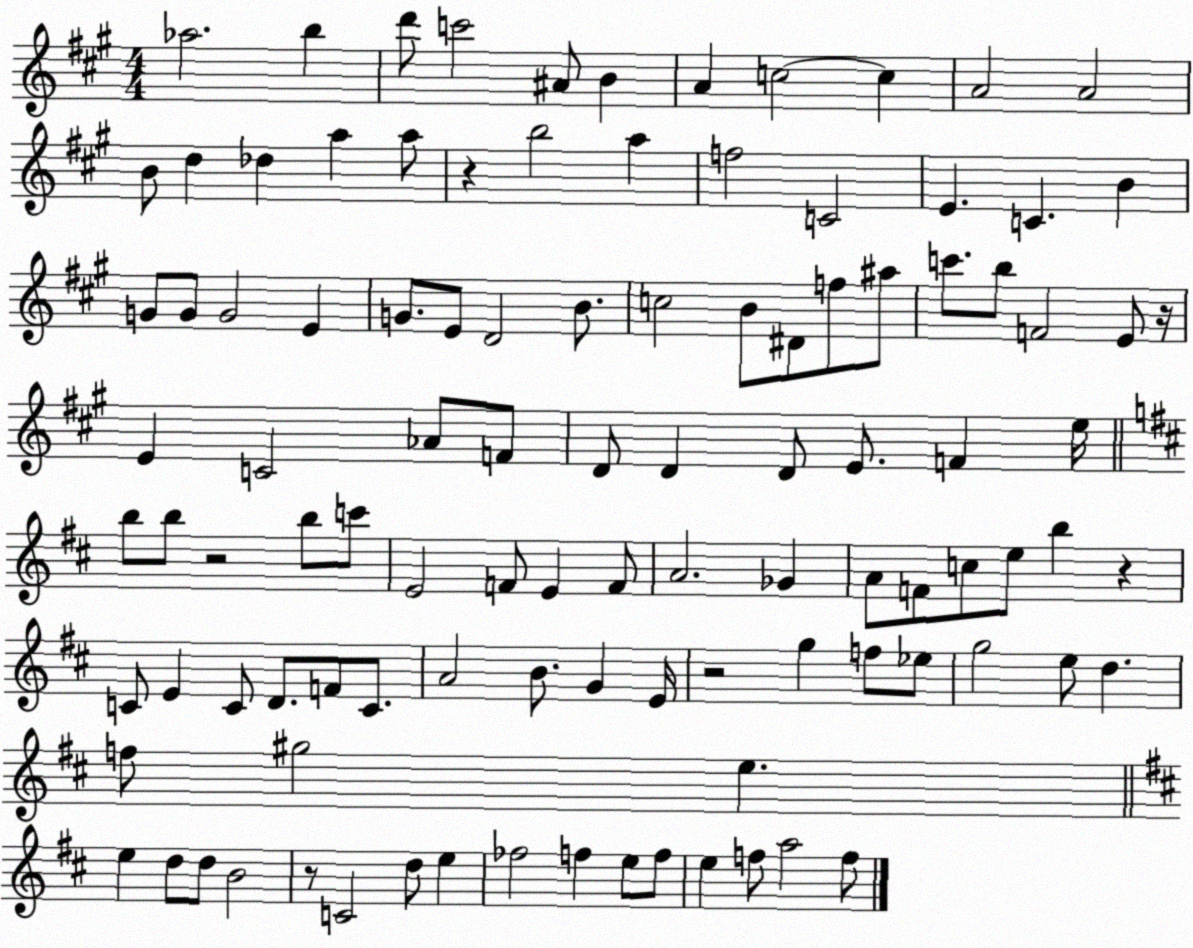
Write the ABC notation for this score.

X:1
T:
M:4/4
L:1/8
K:A
_a6 b2 | d' =c'4 ^A B2 | A2 =c4- =c2 | A4 A4 |
B d2 _d2 a2 a | z2 b4 a2 | =f4 =C4 | E3 =C3 B2 |
=G =G =G4 E2 | =G3/2 E D4 B3/2 | =c4 B ^D =f ^a | =c'3/2 b =F4 E z/2 |
E2 =C4 _A =F | D D2 D E3/2 =F2 e/2 ||
K:Bm
b b z4 b =c' | E4 =F E2 =F | A6 _G2 | A =F =c e b2 z2 |
=C E2 =C D3/2 =F =C3/2 | A4 B3/2 G2 E/2 | z4 g2 =f _e | g4 e d3 |
=f ^g4 e3 ||
K:D
e2 d d B4 | z =C4 d e2 | _f4 =f2 e =f | e2 =f a4 =f |]